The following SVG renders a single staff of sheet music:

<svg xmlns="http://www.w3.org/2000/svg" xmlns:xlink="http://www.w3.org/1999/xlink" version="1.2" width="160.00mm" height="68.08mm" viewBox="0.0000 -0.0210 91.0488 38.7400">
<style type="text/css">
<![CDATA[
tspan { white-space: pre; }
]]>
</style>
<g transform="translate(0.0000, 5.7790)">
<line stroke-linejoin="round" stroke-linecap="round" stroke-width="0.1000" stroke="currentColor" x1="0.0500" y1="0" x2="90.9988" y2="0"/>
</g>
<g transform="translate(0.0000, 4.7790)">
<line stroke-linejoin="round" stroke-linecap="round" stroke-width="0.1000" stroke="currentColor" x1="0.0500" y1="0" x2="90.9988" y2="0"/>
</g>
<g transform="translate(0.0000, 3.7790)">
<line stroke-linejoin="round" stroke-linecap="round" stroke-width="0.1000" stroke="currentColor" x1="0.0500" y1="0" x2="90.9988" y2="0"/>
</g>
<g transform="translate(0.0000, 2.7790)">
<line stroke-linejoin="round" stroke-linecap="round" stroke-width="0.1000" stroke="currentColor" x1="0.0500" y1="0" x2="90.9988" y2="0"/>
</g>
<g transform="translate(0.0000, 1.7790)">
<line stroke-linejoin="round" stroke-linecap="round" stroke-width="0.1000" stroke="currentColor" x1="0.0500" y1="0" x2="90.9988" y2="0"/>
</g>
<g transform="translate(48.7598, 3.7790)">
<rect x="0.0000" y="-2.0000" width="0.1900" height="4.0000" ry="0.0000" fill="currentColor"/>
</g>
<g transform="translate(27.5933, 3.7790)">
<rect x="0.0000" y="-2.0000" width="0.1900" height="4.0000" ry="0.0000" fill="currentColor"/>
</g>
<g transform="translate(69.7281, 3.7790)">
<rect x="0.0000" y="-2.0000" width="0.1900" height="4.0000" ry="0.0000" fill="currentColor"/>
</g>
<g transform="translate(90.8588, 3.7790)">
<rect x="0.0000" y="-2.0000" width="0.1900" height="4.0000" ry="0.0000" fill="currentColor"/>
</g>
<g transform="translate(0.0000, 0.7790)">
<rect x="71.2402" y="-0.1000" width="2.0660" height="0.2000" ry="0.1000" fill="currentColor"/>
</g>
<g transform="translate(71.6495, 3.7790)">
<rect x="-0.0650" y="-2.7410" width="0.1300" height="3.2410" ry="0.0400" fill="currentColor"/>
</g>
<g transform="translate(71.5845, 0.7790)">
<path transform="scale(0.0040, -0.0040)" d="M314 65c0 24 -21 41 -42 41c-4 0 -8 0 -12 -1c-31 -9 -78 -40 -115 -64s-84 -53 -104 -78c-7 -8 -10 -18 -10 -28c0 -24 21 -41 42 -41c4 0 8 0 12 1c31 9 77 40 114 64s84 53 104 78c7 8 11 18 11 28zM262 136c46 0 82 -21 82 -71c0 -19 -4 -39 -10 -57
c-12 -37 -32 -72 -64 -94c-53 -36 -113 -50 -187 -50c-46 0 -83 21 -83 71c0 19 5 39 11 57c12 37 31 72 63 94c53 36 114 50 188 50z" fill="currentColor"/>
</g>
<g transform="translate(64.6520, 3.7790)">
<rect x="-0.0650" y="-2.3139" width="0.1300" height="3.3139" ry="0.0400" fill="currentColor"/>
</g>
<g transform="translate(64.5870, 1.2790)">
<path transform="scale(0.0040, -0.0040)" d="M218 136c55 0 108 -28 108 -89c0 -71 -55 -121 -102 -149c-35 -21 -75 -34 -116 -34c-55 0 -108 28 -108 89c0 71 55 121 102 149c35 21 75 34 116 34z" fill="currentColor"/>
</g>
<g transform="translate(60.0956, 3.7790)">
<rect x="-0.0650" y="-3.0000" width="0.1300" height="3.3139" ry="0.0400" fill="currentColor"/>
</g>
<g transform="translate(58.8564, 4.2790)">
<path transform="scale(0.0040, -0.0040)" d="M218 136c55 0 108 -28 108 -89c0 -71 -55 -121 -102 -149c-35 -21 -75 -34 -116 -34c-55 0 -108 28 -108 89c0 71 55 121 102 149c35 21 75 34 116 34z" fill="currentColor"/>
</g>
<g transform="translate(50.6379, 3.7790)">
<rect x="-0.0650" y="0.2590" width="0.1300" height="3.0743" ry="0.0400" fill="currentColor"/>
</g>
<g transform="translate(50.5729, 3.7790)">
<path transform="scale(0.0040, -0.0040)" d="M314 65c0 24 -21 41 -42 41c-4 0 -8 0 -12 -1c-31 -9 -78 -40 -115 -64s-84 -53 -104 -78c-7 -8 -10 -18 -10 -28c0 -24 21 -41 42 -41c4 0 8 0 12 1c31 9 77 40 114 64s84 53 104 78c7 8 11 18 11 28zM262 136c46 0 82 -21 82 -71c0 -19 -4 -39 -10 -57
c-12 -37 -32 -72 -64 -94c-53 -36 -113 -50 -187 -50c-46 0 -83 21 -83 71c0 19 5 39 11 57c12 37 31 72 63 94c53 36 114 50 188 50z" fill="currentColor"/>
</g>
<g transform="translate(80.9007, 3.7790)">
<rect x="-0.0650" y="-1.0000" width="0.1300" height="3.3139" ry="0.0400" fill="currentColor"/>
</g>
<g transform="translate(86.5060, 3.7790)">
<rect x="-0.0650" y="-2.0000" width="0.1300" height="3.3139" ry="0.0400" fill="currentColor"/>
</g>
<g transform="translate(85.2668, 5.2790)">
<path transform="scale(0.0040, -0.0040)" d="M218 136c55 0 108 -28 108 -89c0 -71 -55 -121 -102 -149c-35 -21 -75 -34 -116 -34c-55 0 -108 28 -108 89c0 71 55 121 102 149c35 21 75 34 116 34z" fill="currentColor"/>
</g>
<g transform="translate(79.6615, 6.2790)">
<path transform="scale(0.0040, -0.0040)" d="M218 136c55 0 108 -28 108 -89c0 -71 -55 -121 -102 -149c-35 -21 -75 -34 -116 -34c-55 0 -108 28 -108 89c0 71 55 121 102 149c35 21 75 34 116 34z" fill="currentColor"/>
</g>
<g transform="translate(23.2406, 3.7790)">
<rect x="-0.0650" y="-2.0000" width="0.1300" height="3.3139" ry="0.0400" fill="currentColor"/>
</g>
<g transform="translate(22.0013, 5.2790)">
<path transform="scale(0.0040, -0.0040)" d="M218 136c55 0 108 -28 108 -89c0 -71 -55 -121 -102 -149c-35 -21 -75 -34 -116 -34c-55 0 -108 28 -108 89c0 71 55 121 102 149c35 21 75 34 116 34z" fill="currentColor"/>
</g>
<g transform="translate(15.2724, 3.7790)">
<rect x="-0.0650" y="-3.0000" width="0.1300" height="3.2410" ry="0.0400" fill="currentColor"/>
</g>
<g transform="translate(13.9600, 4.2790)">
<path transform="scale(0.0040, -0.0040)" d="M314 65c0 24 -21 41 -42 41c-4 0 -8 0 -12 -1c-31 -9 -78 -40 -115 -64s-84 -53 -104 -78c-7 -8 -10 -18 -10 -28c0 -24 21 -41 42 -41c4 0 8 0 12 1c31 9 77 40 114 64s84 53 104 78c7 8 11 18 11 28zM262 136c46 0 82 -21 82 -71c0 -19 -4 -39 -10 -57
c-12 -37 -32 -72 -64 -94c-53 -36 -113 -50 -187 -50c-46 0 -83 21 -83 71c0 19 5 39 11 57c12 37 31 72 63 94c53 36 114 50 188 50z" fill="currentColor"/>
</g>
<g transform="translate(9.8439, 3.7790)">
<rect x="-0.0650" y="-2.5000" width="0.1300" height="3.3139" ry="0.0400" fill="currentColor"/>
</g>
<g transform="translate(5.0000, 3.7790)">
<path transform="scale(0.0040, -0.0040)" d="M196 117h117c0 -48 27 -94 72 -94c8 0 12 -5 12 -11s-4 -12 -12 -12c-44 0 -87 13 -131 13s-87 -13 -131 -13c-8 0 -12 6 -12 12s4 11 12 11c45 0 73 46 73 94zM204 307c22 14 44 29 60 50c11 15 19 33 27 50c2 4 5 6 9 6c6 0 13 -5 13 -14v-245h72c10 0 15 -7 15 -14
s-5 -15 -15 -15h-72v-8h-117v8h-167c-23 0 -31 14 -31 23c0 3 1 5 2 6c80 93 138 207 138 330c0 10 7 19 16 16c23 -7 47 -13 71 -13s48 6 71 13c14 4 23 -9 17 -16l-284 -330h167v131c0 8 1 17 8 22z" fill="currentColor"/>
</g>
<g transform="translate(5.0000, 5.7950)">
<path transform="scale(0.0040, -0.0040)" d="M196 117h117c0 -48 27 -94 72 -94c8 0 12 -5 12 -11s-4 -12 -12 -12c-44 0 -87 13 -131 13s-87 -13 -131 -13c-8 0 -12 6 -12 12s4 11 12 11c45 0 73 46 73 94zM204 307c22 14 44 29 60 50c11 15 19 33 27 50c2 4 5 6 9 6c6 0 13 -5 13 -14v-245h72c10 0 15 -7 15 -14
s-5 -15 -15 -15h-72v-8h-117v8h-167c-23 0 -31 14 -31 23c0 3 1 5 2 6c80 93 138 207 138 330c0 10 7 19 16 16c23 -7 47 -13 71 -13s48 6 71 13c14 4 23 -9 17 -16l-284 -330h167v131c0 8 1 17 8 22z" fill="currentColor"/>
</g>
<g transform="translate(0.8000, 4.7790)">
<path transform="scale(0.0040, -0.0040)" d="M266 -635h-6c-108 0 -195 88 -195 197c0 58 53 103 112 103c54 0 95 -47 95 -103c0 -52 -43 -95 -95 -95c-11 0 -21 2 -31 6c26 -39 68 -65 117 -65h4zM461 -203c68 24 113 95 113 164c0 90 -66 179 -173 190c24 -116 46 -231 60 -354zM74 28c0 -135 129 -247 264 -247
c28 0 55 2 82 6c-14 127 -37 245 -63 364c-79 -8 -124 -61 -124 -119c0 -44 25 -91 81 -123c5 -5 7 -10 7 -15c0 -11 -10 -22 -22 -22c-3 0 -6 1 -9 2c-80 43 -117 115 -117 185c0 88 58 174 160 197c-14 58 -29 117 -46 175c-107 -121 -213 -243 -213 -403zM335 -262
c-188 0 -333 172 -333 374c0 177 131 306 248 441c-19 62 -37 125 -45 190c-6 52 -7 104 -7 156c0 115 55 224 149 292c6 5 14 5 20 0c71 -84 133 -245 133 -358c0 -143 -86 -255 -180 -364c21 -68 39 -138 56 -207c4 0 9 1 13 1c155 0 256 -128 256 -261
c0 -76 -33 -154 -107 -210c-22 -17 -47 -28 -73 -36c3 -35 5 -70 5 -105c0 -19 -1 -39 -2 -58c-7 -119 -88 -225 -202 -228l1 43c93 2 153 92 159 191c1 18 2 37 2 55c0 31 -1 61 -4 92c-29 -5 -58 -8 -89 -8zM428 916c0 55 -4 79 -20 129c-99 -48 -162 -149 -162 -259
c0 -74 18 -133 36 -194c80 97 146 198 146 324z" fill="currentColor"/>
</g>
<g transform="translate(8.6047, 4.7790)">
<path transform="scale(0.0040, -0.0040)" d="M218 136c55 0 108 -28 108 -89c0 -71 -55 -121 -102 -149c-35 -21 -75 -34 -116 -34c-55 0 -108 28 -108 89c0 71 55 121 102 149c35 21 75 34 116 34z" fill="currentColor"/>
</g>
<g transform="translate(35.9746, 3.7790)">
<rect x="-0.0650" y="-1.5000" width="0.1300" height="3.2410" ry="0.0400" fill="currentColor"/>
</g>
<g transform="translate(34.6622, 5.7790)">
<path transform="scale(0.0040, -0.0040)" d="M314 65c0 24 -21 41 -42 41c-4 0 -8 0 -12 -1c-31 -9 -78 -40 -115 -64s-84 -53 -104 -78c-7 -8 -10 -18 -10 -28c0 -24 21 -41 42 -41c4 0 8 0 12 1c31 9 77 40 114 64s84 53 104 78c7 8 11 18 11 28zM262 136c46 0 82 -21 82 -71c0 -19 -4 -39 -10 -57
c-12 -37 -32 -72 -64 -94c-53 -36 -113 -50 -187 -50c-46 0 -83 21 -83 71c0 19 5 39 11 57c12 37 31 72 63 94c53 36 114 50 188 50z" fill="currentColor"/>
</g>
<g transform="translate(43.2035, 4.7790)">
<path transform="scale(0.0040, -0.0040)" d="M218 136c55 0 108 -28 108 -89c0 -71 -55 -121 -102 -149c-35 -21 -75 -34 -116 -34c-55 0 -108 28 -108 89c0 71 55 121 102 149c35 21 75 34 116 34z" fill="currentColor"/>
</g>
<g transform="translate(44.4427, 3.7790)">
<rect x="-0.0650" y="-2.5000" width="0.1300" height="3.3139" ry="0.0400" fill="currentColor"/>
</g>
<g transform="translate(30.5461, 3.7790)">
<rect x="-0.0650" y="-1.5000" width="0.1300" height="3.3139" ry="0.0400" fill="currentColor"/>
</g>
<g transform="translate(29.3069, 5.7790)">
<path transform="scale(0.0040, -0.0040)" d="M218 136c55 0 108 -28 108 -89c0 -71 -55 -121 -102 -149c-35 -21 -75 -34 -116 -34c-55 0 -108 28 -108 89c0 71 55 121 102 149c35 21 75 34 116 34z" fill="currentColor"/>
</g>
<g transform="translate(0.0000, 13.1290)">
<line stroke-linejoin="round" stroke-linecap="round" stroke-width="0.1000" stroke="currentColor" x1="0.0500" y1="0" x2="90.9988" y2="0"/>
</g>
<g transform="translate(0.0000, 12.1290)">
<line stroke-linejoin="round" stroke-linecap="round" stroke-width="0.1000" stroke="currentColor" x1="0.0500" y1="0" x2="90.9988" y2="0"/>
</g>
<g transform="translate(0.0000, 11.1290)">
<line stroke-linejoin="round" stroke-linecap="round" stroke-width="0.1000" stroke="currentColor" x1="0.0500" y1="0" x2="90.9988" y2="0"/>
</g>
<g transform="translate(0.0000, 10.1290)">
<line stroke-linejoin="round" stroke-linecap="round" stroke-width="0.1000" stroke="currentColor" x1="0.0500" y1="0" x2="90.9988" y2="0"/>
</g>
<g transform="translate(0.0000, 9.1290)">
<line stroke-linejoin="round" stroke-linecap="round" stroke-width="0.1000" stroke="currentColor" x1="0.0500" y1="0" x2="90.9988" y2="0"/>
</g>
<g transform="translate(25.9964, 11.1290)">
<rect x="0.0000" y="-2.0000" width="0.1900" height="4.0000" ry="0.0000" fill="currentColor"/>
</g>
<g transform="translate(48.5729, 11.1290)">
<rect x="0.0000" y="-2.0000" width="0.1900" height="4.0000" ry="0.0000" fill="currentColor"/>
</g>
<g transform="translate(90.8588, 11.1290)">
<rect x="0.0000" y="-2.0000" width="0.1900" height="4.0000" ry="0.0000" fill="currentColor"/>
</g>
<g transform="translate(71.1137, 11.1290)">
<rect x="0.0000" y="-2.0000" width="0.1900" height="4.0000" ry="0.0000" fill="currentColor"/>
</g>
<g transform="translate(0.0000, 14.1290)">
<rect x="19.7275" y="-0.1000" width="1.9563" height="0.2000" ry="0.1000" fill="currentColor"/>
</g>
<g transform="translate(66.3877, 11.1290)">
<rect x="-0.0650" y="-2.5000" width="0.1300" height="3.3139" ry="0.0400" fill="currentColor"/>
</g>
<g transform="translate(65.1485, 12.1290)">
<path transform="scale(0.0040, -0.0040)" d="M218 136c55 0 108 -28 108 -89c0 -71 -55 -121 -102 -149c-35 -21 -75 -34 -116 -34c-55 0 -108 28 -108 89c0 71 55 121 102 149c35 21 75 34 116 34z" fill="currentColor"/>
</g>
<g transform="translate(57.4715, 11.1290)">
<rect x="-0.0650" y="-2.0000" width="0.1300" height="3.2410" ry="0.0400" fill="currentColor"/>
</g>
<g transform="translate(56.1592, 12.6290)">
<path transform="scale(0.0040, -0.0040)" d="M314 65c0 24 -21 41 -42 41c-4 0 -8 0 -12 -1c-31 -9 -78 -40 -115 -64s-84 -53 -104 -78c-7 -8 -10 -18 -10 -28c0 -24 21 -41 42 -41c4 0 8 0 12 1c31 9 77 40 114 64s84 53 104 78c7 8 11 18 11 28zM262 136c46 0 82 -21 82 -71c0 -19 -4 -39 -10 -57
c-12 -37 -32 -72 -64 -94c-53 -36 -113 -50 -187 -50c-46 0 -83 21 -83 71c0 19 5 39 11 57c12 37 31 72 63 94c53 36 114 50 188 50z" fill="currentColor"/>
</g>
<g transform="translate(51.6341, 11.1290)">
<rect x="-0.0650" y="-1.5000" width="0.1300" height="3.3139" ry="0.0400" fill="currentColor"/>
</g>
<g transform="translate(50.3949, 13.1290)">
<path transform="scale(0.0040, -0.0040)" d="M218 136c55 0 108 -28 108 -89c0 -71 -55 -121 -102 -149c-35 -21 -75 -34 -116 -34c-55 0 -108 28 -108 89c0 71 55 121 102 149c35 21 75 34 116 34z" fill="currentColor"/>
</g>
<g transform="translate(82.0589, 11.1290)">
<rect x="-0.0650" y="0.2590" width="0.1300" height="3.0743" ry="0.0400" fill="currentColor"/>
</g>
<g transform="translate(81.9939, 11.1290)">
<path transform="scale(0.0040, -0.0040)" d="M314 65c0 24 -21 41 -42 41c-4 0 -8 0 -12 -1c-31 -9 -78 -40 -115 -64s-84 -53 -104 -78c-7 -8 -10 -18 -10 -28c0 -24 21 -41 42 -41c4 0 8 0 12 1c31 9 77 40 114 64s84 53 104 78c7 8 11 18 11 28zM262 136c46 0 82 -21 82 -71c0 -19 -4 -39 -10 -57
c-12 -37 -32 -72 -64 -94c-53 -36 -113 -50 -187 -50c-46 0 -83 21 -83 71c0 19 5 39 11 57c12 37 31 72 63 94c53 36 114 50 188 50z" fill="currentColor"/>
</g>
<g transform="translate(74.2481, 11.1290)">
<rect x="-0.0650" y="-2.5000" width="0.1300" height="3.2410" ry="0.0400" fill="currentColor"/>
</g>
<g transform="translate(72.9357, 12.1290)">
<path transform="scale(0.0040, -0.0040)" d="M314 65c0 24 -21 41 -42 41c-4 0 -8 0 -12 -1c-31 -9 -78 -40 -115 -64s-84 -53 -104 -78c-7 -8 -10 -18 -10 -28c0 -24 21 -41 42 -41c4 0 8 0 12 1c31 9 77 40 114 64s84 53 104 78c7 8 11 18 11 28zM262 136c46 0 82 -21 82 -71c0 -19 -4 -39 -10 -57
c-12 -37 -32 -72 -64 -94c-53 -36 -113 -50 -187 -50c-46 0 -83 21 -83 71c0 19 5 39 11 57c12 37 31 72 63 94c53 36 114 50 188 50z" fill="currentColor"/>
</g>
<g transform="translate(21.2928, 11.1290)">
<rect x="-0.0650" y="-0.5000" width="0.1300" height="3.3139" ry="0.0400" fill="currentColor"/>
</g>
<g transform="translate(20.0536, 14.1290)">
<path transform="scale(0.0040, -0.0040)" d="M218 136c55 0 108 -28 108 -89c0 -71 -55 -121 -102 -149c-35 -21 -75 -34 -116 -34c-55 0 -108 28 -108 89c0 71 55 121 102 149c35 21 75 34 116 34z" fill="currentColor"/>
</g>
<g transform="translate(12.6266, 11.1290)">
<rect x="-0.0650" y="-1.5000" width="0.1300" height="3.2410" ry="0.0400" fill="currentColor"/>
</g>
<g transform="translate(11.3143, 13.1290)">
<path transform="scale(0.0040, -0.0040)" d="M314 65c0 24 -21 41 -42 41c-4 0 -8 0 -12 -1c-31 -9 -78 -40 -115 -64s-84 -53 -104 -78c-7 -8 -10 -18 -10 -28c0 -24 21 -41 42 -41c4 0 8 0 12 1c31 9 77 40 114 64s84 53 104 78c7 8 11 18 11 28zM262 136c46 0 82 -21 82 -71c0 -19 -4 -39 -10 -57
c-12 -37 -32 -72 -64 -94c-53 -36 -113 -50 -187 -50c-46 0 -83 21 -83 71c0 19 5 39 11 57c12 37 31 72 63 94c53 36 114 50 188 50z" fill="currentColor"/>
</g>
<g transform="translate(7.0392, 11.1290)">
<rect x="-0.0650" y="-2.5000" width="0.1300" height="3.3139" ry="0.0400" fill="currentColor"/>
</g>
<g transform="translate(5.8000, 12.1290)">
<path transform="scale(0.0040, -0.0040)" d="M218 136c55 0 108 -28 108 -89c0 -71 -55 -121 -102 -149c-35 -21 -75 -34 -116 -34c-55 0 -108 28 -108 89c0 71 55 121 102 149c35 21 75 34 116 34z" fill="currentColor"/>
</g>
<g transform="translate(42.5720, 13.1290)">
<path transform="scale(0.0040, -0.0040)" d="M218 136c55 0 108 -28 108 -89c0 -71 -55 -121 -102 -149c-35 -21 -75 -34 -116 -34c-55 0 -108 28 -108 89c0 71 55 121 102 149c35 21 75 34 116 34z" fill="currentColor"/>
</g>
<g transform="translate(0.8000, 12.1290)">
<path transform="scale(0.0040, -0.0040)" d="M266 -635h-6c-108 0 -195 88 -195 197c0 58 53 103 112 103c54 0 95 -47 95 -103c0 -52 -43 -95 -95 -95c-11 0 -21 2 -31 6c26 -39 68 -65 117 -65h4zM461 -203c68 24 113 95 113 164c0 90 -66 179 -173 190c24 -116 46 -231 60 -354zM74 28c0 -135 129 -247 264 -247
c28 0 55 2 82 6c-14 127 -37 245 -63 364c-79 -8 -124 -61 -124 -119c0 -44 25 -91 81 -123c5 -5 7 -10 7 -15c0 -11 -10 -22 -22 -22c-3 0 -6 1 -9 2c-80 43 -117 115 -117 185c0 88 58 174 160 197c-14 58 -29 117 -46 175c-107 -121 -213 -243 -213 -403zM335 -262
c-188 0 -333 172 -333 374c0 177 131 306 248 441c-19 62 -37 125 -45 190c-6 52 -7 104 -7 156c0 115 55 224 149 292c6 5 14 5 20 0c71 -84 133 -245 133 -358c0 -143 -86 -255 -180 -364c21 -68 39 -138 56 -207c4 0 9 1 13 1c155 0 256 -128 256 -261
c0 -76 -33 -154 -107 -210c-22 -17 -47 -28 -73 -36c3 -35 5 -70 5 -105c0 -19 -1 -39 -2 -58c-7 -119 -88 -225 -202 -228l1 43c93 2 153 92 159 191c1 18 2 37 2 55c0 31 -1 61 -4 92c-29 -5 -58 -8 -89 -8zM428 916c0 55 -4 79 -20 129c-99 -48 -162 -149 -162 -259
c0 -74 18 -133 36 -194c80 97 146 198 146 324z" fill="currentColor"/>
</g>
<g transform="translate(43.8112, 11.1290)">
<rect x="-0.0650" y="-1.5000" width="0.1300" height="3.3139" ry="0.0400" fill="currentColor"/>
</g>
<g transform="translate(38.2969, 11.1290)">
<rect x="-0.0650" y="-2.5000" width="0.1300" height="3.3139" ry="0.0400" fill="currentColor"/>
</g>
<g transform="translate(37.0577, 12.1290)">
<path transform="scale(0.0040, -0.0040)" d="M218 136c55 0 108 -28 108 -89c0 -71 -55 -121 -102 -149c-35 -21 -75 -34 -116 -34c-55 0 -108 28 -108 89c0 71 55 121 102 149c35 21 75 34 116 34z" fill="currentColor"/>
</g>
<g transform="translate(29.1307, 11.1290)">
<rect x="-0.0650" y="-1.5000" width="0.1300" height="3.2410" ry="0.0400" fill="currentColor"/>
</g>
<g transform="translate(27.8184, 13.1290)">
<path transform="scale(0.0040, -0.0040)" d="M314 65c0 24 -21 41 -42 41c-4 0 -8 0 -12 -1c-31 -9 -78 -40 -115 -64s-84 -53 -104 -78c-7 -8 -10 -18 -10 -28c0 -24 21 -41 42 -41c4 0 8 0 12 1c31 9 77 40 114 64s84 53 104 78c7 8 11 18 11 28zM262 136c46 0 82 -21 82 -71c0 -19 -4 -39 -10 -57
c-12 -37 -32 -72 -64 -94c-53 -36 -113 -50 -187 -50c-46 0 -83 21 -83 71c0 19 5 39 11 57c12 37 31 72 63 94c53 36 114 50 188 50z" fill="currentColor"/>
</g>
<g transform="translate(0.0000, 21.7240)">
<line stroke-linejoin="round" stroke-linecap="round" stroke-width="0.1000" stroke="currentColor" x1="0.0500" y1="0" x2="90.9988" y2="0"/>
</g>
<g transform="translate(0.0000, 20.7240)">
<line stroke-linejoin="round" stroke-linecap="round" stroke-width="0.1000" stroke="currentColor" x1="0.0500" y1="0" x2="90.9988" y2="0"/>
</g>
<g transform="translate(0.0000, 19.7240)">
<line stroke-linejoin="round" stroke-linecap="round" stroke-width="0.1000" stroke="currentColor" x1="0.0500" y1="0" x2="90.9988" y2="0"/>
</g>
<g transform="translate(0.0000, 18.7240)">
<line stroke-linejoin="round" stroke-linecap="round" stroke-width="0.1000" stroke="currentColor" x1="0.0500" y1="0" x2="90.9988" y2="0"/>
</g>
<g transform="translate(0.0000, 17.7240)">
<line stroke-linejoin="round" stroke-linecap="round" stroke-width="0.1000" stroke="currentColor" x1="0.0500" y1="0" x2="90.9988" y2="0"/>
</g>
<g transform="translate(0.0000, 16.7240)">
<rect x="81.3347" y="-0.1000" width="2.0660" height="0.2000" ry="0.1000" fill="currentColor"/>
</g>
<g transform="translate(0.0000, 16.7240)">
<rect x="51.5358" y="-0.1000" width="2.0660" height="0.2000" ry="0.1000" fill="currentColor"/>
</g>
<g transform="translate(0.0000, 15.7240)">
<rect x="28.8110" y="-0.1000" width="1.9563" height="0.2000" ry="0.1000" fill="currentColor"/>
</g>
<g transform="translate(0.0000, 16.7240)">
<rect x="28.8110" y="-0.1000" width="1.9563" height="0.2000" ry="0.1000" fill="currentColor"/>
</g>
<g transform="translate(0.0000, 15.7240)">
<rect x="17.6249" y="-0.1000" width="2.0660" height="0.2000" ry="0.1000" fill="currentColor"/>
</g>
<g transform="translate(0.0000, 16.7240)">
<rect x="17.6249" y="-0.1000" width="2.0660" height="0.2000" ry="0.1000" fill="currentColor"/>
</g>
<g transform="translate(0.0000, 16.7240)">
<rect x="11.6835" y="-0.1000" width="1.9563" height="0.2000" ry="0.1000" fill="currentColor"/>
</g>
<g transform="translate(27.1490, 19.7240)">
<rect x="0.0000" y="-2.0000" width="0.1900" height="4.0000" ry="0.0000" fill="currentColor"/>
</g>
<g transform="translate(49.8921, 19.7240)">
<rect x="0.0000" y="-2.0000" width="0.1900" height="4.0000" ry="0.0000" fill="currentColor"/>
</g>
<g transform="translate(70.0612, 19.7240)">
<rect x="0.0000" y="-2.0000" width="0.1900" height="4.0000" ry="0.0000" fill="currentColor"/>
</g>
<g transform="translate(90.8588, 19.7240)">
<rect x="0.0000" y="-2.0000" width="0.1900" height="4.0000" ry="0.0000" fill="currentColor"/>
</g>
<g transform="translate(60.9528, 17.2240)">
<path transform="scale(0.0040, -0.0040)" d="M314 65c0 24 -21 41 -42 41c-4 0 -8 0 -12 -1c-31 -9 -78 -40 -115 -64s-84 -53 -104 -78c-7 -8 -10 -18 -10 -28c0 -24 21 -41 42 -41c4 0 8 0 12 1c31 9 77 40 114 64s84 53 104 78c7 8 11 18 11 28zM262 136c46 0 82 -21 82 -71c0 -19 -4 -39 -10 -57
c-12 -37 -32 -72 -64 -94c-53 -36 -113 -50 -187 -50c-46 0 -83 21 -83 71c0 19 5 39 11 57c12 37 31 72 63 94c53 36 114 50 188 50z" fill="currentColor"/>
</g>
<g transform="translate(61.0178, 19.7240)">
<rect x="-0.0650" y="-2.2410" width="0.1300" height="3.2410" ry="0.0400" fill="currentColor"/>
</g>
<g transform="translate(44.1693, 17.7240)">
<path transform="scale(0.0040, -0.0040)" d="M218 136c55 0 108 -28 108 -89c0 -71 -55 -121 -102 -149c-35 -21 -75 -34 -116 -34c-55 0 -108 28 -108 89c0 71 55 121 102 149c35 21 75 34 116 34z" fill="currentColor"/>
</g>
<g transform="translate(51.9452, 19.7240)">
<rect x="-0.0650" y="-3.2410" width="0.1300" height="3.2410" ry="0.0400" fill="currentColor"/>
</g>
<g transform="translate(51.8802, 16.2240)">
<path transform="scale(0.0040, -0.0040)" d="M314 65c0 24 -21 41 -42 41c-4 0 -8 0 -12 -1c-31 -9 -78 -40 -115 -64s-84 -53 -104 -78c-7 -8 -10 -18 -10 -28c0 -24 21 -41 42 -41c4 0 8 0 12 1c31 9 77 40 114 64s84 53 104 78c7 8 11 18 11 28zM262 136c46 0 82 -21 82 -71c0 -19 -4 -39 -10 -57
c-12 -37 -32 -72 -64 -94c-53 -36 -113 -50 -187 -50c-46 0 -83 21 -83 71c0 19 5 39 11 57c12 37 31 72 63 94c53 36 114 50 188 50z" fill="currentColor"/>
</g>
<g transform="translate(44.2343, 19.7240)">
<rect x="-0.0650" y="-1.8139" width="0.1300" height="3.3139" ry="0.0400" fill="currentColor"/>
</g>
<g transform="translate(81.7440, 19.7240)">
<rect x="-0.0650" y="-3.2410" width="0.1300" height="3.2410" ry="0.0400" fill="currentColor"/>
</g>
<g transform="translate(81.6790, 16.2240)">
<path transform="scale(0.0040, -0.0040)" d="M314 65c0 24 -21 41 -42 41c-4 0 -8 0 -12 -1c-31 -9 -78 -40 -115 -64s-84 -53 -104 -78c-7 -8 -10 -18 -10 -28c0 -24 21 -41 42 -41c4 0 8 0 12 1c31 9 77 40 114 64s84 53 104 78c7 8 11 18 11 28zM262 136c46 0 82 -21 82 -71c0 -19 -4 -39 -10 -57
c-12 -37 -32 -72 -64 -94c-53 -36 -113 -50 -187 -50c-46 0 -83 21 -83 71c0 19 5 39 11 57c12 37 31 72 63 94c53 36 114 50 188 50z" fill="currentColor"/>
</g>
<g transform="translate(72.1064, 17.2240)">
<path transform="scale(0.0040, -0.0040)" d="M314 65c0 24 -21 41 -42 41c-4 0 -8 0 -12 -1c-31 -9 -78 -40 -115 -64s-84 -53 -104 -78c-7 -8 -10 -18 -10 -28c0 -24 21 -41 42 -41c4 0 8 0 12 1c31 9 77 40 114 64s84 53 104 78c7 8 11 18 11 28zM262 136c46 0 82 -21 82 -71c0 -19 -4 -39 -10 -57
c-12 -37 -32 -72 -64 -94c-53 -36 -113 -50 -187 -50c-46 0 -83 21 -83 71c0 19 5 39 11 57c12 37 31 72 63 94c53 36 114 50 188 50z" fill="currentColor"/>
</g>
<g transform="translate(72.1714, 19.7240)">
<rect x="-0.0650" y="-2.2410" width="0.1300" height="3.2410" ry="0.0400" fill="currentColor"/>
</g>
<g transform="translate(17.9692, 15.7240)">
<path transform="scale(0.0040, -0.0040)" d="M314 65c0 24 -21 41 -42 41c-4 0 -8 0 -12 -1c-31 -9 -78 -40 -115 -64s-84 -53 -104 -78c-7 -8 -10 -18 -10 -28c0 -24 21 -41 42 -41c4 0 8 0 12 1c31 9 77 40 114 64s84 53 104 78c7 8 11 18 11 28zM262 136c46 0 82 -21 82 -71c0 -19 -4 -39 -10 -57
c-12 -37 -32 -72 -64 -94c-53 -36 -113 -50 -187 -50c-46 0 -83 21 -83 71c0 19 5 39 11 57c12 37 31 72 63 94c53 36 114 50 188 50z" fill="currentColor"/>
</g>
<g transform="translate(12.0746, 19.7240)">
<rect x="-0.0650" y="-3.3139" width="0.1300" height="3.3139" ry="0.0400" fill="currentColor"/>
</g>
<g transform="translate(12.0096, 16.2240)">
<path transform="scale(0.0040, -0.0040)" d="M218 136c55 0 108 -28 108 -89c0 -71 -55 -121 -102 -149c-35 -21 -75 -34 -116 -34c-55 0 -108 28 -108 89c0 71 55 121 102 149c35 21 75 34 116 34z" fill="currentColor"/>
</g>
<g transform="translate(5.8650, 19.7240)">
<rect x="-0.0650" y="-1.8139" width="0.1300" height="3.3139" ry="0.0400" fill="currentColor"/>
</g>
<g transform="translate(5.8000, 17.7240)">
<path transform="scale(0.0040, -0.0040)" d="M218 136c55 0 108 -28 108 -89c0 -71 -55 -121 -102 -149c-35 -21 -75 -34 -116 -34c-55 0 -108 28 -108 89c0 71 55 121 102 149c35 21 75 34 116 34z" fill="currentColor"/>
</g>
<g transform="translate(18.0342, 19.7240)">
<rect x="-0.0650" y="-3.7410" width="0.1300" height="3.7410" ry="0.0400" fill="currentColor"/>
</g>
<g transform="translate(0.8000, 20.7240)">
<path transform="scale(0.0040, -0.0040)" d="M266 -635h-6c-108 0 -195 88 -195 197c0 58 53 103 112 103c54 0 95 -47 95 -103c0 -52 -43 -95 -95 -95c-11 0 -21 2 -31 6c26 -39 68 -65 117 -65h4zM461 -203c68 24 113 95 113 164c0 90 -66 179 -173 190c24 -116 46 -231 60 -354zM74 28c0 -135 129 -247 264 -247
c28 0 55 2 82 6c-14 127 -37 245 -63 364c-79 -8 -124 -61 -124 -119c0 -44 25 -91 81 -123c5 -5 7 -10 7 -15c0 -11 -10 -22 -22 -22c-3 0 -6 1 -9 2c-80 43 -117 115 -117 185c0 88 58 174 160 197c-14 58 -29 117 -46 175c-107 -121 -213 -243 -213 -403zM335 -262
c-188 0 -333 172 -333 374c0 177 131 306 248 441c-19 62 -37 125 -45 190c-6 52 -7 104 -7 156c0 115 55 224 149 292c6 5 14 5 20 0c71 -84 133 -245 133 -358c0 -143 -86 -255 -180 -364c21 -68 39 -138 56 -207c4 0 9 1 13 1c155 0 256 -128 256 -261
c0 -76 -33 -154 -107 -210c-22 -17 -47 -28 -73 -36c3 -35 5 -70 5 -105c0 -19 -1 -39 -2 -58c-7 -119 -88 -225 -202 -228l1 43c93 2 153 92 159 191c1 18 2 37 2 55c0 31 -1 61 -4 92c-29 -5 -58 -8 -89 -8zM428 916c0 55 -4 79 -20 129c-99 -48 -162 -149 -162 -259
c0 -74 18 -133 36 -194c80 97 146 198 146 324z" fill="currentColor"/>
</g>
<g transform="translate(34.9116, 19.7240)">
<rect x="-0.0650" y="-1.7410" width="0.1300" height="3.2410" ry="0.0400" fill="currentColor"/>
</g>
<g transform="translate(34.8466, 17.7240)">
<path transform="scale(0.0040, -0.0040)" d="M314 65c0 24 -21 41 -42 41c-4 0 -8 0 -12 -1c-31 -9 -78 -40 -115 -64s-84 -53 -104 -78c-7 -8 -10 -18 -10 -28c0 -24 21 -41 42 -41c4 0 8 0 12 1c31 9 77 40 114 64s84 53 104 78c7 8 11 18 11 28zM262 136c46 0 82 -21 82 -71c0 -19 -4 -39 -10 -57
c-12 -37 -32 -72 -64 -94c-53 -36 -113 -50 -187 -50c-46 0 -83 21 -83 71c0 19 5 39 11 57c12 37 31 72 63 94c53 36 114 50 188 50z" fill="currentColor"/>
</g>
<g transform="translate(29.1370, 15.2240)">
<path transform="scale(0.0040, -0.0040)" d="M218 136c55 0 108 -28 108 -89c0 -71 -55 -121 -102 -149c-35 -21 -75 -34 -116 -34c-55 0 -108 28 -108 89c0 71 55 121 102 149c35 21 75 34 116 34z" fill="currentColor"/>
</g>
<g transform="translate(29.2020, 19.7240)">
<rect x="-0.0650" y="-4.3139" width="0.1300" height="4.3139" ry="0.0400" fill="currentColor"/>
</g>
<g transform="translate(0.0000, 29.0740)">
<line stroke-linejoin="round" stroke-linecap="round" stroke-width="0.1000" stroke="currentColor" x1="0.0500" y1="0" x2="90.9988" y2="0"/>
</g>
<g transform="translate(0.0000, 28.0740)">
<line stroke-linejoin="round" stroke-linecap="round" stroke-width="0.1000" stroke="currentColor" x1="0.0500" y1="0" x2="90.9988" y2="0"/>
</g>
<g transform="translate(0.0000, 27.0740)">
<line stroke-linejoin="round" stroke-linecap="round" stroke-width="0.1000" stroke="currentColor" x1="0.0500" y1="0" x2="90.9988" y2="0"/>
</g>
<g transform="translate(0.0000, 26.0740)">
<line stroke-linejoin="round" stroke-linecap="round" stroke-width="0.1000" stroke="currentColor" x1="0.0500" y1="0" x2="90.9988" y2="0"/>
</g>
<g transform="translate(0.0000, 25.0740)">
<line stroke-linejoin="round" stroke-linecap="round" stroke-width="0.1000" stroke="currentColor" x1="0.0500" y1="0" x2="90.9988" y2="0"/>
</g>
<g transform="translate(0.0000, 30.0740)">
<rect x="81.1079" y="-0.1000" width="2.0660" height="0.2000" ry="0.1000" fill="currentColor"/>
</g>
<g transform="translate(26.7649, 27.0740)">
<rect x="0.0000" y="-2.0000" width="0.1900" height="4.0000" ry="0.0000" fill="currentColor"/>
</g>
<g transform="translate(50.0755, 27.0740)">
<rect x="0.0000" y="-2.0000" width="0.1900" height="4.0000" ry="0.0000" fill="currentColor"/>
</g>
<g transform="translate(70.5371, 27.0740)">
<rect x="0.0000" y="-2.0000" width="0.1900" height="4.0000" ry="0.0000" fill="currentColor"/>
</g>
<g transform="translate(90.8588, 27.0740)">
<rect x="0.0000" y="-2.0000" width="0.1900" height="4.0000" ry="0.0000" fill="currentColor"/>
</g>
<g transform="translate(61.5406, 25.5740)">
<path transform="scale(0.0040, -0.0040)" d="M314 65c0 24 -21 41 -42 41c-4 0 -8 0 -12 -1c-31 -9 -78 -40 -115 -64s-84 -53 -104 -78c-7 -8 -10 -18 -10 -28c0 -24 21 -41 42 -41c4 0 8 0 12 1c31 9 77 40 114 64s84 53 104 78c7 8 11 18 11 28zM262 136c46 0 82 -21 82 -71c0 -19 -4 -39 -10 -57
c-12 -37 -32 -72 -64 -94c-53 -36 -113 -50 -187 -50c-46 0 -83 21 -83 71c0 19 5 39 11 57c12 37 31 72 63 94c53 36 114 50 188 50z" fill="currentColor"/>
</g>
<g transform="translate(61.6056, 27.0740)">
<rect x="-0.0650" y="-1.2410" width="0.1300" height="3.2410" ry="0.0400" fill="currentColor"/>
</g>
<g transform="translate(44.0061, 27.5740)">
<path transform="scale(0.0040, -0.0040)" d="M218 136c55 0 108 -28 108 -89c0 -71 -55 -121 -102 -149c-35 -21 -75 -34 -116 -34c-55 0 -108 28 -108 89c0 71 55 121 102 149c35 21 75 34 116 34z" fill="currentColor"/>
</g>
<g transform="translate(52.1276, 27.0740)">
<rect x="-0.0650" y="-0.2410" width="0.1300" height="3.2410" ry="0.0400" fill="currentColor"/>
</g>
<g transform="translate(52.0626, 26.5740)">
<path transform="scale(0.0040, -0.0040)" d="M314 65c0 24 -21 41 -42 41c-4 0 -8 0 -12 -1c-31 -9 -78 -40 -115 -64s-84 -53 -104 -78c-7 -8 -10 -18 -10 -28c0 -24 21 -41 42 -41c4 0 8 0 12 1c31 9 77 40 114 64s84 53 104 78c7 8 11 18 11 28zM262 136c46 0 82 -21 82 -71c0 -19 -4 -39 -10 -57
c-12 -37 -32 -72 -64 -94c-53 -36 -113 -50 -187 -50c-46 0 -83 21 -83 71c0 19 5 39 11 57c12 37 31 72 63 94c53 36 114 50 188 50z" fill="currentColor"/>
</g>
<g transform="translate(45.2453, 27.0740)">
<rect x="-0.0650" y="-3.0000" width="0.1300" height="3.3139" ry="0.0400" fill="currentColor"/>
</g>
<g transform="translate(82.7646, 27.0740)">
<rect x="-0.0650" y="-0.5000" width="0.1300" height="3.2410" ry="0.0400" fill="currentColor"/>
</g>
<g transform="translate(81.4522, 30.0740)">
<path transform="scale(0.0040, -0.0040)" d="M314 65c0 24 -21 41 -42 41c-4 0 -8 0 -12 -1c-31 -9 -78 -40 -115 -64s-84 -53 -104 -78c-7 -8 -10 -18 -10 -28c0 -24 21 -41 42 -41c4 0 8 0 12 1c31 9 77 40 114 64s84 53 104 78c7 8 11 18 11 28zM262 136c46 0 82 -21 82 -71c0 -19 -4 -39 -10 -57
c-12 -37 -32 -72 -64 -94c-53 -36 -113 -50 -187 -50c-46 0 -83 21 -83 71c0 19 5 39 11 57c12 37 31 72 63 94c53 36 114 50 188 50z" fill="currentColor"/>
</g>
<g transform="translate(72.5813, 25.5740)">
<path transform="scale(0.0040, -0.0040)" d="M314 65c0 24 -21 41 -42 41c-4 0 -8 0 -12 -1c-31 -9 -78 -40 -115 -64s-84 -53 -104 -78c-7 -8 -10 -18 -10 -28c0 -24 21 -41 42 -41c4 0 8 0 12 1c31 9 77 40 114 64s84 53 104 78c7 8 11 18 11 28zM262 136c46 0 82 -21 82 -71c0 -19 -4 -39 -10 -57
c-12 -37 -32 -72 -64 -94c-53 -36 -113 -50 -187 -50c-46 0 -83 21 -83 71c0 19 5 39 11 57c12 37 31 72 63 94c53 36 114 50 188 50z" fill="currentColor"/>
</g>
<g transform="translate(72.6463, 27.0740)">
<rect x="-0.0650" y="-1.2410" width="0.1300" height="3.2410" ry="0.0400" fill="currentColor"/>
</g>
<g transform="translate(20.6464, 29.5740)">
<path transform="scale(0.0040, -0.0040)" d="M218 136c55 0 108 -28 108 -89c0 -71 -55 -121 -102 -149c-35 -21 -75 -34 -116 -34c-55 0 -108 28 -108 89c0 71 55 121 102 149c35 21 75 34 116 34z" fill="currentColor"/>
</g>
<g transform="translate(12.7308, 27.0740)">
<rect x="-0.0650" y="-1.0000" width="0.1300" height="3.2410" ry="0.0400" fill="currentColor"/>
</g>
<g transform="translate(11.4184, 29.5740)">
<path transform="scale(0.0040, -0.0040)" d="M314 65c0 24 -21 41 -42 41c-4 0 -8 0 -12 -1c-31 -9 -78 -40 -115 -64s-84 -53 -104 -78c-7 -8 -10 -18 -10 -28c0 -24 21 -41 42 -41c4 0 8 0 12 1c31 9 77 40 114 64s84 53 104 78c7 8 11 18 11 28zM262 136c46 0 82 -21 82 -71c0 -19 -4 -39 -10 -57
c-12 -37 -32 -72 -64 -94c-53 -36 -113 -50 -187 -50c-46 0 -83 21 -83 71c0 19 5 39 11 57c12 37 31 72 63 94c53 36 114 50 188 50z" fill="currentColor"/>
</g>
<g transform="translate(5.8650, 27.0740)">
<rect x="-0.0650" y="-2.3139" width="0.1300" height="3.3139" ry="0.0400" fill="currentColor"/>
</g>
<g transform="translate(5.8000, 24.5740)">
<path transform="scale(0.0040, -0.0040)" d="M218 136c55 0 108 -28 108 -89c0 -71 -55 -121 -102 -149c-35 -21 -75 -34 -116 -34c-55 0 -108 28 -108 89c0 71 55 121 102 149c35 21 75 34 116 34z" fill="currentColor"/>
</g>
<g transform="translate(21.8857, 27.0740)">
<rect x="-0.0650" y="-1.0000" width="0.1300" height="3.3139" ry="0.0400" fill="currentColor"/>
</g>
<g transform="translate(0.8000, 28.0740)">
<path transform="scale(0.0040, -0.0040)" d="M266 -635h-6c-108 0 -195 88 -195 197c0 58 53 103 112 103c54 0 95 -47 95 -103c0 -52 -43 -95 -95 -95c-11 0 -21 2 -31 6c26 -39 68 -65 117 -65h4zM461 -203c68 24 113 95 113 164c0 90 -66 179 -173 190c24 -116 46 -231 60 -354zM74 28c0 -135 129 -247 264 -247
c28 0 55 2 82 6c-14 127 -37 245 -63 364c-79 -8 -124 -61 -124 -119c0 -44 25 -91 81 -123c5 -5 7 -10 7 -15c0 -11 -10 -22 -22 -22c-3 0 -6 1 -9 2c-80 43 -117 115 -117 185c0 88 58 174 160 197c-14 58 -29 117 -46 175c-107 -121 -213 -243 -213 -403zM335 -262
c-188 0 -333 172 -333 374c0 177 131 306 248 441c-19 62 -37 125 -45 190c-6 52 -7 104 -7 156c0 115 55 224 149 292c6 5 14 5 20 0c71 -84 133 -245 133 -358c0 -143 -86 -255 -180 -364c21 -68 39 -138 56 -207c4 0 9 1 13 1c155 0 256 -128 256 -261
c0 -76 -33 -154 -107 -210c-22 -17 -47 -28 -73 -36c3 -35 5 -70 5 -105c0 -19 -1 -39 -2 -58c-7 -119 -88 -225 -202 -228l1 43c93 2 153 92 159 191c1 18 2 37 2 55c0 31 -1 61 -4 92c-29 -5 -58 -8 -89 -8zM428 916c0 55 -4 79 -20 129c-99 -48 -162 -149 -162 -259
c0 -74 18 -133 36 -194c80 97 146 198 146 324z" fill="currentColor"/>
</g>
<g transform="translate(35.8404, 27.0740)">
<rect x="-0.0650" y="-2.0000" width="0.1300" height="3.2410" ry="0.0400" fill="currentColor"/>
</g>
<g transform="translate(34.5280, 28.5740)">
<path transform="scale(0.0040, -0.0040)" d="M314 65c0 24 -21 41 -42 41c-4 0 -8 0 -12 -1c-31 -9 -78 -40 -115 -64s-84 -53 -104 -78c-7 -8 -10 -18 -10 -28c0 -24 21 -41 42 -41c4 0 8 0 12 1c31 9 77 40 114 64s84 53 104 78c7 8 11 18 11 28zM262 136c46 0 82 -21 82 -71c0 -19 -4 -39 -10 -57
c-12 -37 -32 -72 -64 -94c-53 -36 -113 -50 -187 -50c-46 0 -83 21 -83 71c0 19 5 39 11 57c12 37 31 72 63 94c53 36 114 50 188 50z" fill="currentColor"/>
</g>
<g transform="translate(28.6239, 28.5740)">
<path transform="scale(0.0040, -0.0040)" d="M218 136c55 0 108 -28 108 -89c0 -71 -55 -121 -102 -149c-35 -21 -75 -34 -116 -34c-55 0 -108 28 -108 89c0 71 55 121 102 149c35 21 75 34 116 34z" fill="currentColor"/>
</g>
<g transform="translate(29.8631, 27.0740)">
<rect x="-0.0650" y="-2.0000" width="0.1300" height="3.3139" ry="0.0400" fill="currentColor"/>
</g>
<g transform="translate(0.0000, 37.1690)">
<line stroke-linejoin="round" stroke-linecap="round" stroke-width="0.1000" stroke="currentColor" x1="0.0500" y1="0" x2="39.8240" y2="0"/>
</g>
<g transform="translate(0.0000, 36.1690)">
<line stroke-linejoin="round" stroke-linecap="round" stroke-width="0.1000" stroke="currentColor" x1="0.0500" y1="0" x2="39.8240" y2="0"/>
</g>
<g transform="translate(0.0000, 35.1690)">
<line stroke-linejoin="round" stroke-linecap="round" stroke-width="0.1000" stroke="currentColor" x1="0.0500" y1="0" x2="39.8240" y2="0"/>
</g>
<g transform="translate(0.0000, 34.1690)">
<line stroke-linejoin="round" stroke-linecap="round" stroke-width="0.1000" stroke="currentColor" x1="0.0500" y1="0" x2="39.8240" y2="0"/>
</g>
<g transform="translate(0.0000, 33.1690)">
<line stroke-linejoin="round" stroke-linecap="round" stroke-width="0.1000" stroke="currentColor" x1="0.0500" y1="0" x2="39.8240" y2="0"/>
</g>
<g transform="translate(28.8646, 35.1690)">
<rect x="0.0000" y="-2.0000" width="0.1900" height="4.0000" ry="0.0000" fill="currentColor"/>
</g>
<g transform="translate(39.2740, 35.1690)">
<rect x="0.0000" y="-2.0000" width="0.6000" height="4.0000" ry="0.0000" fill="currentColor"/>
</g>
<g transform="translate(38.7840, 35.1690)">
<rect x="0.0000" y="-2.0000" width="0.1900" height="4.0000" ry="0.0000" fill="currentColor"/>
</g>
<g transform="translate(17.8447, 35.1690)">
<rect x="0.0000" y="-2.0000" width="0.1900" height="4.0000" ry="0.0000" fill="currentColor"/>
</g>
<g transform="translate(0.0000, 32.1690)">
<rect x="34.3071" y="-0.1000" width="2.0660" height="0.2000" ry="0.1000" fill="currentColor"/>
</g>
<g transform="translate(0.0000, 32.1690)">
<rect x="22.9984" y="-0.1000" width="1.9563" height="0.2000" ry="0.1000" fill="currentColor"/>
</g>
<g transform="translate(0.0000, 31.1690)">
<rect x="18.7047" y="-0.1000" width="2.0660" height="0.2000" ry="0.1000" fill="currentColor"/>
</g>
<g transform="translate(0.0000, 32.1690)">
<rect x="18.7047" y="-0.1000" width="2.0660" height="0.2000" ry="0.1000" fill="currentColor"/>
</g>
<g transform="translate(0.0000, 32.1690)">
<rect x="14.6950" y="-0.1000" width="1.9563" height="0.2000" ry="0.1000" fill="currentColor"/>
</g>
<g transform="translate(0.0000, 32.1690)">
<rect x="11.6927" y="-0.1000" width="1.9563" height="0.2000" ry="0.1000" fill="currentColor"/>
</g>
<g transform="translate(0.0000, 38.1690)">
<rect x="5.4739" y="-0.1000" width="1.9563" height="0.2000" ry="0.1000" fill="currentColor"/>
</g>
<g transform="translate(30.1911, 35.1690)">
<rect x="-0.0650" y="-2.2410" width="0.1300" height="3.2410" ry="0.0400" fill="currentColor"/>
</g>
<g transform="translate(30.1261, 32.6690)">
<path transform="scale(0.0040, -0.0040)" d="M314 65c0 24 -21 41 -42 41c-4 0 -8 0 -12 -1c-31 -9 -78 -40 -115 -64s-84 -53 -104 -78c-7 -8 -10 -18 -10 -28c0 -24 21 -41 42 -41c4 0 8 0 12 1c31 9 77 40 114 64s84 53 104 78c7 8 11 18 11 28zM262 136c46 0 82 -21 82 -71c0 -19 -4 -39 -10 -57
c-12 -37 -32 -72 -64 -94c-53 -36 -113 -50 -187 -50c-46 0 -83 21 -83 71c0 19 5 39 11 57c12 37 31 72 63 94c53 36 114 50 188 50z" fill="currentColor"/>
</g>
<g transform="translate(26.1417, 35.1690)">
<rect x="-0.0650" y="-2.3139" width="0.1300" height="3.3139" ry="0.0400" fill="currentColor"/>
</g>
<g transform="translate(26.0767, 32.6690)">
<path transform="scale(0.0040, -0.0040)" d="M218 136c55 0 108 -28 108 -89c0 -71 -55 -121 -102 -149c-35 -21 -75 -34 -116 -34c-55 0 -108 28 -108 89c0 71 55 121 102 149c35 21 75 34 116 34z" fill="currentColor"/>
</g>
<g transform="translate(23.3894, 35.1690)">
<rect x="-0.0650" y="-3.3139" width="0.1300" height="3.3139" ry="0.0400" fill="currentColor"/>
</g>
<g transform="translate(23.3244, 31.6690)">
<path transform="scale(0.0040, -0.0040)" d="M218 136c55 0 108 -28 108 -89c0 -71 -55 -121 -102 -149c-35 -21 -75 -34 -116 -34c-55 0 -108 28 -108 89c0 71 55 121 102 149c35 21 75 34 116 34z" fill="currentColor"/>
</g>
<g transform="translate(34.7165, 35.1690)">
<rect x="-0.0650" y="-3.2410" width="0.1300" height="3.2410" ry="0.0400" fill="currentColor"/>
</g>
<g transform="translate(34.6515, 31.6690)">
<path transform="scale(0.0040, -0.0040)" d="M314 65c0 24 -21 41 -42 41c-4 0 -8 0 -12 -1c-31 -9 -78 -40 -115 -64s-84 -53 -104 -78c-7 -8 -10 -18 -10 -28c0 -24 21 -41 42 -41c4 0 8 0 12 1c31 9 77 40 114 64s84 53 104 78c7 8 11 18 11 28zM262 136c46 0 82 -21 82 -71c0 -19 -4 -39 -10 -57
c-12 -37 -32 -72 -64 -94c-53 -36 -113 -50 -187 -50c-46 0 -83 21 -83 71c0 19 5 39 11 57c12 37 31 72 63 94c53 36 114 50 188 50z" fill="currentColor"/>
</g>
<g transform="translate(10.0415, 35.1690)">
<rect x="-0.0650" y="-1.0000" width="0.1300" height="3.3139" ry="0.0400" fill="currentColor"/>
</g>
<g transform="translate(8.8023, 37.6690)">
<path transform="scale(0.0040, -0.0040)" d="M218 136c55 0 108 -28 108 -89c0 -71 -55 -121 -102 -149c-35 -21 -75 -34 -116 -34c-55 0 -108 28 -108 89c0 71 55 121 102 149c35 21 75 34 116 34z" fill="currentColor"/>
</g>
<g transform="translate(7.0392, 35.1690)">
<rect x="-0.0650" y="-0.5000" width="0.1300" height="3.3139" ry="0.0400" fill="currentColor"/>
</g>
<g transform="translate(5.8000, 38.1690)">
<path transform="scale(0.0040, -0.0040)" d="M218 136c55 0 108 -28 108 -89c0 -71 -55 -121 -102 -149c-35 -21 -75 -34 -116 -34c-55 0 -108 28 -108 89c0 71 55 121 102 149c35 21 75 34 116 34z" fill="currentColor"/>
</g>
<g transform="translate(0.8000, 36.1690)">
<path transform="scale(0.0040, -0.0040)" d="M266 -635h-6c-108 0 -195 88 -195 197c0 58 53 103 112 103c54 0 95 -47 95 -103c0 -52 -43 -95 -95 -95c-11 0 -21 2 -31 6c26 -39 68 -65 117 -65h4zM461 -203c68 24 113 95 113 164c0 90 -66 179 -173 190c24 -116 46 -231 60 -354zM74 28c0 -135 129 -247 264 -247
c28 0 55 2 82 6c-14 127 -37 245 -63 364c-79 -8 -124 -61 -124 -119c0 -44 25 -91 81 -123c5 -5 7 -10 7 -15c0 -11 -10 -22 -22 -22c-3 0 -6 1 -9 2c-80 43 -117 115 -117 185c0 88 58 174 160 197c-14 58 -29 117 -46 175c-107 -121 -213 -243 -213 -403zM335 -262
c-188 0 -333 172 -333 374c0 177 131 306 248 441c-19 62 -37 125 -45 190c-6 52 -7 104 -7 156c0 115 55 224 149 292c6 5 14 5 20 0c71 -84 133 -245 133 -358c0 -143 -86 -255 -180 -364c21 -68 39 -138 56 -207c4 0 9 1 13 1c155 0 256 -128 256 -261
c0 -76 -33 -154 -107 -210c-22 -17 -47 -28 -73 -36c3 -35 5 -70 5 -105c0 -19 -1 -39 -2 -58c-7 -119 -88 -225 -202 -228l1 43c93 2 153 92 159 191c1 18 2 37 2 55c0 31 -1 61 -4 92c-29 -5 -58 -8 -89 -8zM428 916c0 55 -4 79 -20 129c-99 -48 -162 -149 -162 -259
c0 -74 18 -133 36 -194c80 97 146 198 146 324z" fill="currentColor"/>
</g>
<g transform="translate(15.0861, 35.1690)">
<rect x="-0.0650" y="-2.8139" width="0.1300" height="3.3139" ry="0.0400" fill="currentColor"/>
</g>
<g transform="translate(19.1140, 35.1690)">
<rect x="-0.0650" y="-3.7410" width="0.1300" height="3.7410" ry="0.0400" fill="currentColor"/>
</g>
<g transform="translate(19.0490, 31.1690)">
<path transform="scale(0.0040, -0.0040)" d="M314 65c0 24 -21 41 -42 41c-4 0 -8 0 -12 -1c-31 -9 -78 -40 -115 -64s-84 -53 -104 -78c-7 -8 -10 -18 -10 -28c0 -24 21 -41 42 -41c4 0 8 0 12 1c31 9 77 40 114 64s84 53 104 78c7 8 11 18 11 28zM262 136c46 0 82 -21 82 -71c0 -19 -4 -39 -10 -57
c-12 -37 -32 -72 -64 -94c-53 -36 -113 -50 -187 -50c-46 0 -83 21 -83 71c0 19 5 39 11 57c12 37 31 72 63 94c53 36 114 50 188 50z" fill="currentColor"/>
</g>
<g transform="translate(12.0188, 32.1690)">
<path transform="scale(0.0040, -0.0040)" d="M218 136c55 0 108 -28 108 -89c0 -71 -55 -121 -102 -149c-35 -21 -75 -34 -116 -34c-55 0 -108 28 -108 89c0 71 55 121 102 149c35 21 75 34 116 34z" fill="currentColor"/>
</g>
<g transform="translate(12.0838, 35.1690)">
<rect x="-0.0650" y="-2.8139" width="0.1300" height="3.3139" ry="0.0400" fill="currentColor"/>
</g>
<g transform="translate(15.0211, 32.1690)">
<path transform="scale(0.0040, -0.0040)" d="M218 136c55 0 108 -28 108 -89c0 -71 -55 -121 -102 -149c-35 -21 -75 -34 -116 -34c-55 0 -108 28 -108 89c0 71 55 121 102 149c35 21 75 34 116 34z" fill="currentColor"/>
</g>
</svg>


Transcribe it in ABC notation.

X:1
T:
M:4/4
L:1/8
K:C
G2 A4 F2 | E2 E4 G2 | B4 A2 g2 | a4 D2 F2 |
G2 E4 C2 | E4 G2 E2 | E2 F4 G2 | G4 B4 |
f2 b2 c'4 | d'2 f4 f2 | b4 g4 | g4 b4 |
g2 D4 D2 | F2 F4 A2 | c4 e4 | e4 C4 |
C2 D2 a2 a2 | c'4 b2 g2 | g4 b4 |]